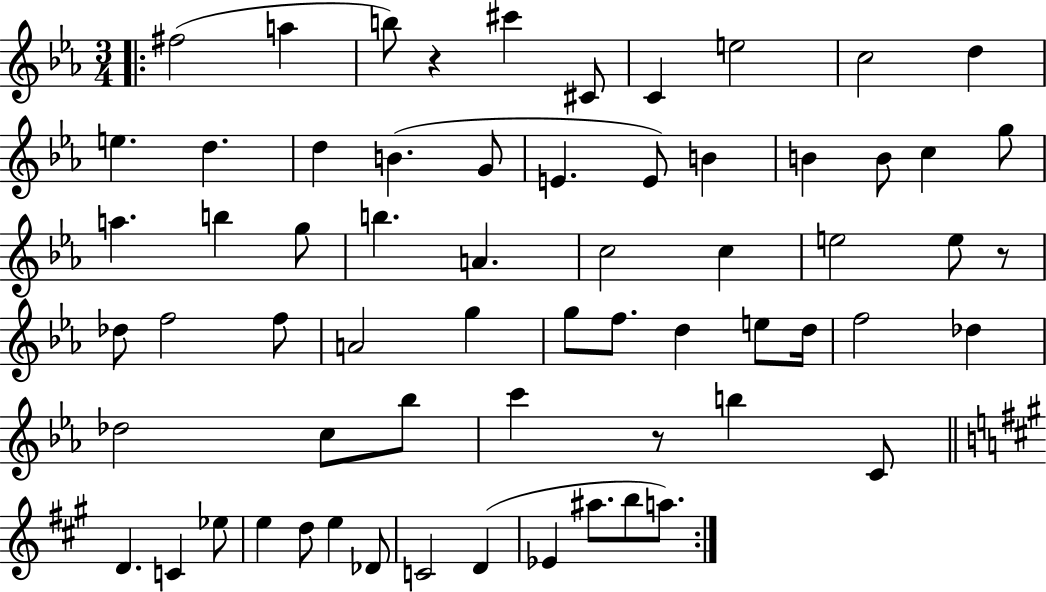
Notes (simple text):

F#5/h A5/q B5/e R/q C#6/q C#4/e C4/q E5/h C5/h D5/q E5/q. D5/q. D5/q B4/q. G4/e E4/q. E4/e B4/q B4/q B4/e C5/q G5/e A5/q. B5/q G5/e B5/q. A4/q. C5/h C5/q E5/h E5/e R/e Db5/e F5/h F5/e A4/h G5/q G5/e F5/e. D5/q E5/e D5/s F5/h Db5/q Db5/h C5/e Bb5/e C6/q R/e B5/q C4/e D4/q. C4/q Eb5/e E5/q D5/e E5/q Db4/e C4/h D4/q Eb4/q A#5/e. B5/e A5/e.